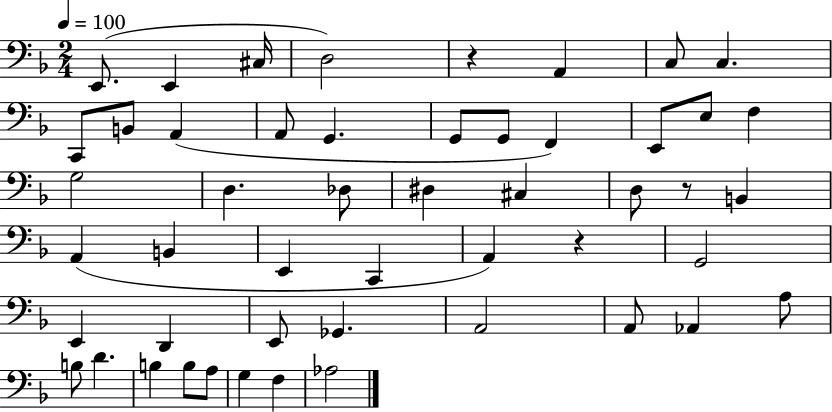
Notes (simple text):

E2/e. E2/q C#3/s D3/h R/q A2/q C3/e C3/q. C2/e B2/e A2/q A2/e G2/q. G2/e G2/e F2/q E2/e E3/e F3/q G3/h D3/q. Db3/e D#3/q C#3/q D3/e R/e B2/q A2/q B2/q E2/q C2/q A2/q R/q G2/h E2/q D2/q E2/e Gb2/q. A2/h A2/e Ab2/q A3/e B3/e D4/q. B3/q B3/e A3/e G3/q F3/q Ab3/h